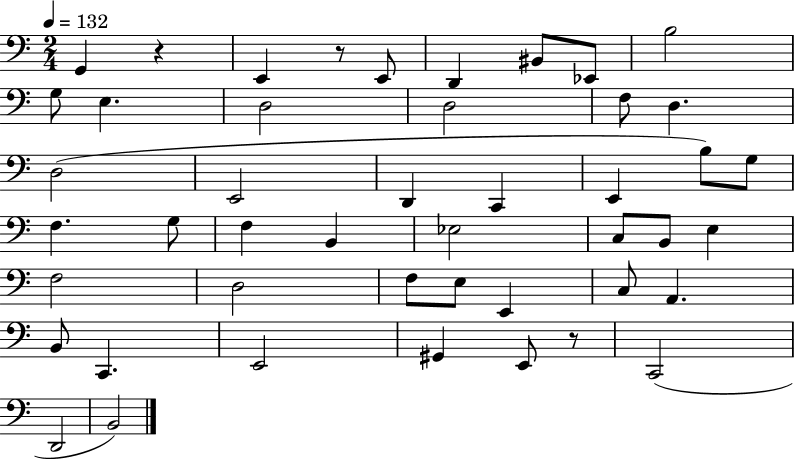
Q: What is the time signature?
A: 2/4